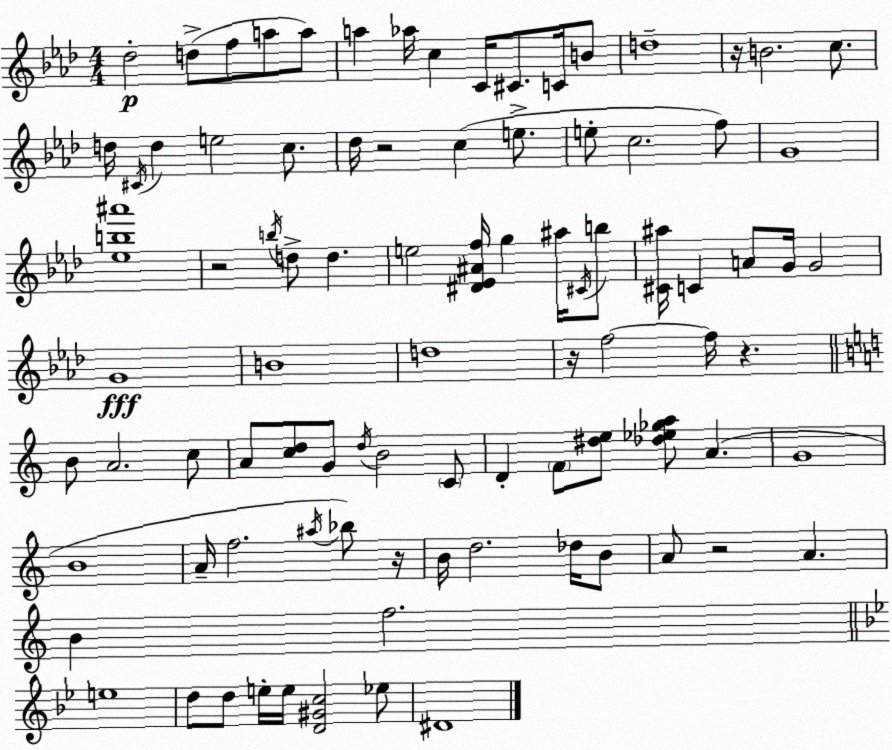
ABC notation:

X:1
T:
M:4/4
L:1/8
K:Fm
!p!.d4 (!accent!=d f =a =a) | =a2 _a/2 c2 C/2 ^C3/2 =C/2 =B | !tenuto!=d8 | z/2 =B6 c3/2 |
=d/2 {/^C/2} =d2 =e4 =c3/2 | d/2 z4 (c2 !accent!=e3/2 | .=e c6 f) | G8 |
[e=b^a']8 | z4 {/=b/2} !accent!=d =d3 | =e4 [^D_E^Af]/2 g2 ^a/2 {/^C/2} =b | [^C^a]/2 =C2 =A G/2 G4 |
!fff!G8 | =B8 | =d8 | z/2 f4- f/2 z3 ||
K:C
B A6 c | A [cd] G {/d/2} B4 C | .D2 F [^de] [_d_e_ga] (A3 | G8 |
B8 | !tenuto!A/2 f6 {/^a/2} _b) z/2 | B/2 d6 _d/2 B | A z4 A3 |
B2 f6 ||
K:Bb
=e8 | d d .=e/2 =e/2 [D^Gc]4 _e | ^D8 |]